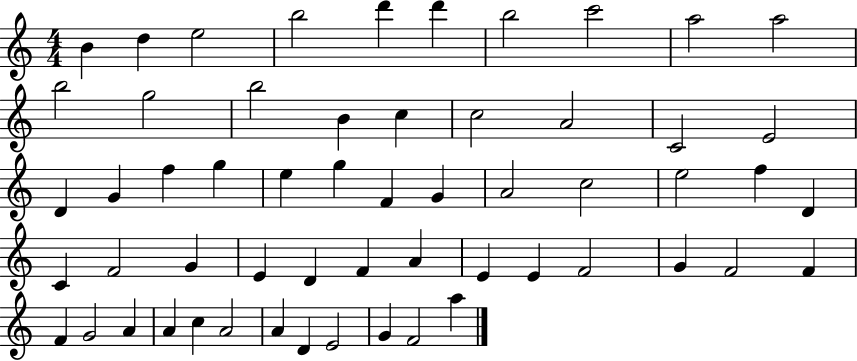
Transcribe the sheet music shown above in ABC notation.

X:1
T:
M:4/4
L:1/8
K:C
B2 d2 e4 | b4 d'2 d'2 | b4 c'4 | a4 a4 |
b4 g4 | b4 B2 c2 | c4 A4 | C4 E4 |
D2 G2 f2 g2 | e2 g2 F2 G2 | A4 c4 | e4 f2 D2 |
C2 F4 G2 | E2 D2 F2 A2 | E2 E2 F4 | G2 F4 F2 |
F2 G4 A2 | A2 c2 A4 | A2 D2 E4 | G2 F4 a2 |]